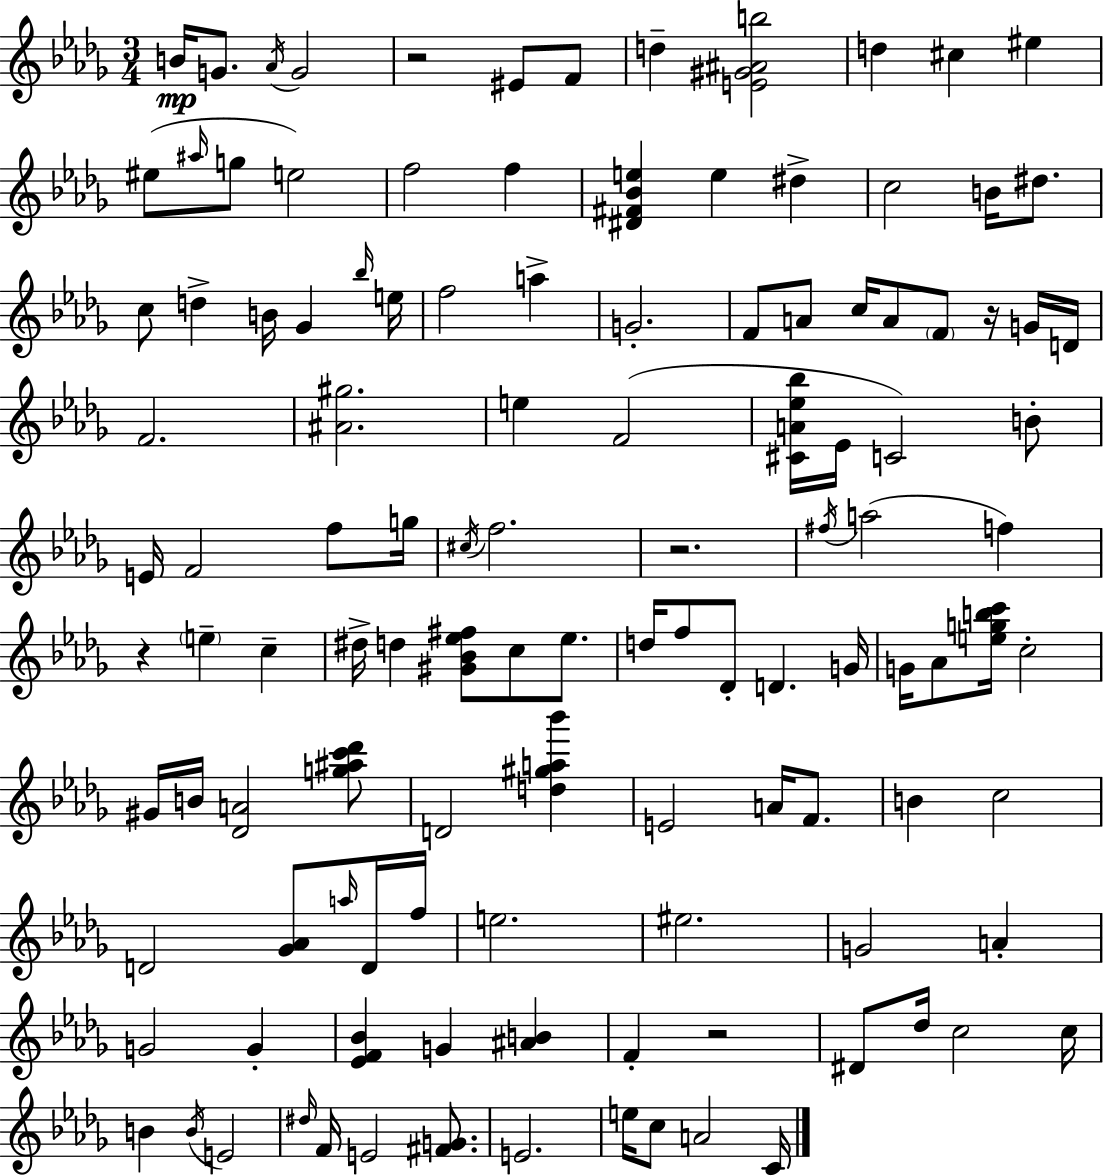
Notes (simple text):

B4/s G4/e. {Ab4/s} G4/h R/h E#4/e F4/e D5/q [E4,G#4,A#4,B5]/h D5/q C#5/q E#5/q E#5/e {A#5/s} G5/e E5/h F5/h F5/q [D#4,F#4,Bb4,E5]/q E5/q D#5/q C5/h B4/s D#5/e. C5/e D5/q B4/s Gb4/q {Bb5/s} E5/s F5/h A5/q G4/h. F4/e A4/e C5/s A4/e F4/e R/s G4/s D4/s F4/h. [A#4,G#5]/h. E5/q F4/h [C#4,A4,Eb5,Bb5]/s Eb4/s C4/h B4/e E4/s F4/h F5/e G5/s {C#5/s} F5/h. R/h. {F#5/s} A5/h F5/q R/q E5/q C5/q D#5/s D5/q [G#4,Bb4,Eb5,F#5]/e C5/e Eb5/e. D5/s F5/e Db4/e D4/q. G4/s G4/s Ab4/e [E5,G5,B5,C6]/s C5/h G#4/s B4/s [Db4,A4]/h [G5,A#5,C6,Db6]/e D4/h [D5,G#5,A5,Bb6]/q E4/h A4/s F4/e. B4/q C5/h D4/h [Gb4,Ab4]/e {A5/s} D4/s F5/s E5/h. E#5/h. G4/h A4/q G4/h G4/q [Eb4,F4,Bb4]/q G4/q [A#4,B4]/q F4/q R/h D#4/e Db5/s C5/h C5/s B4/q {B4/s} E4/h {D#5/s} F4/s E4/h [F#4,G4]/e. E4/h. E5/s C5/e A4/h C4/s